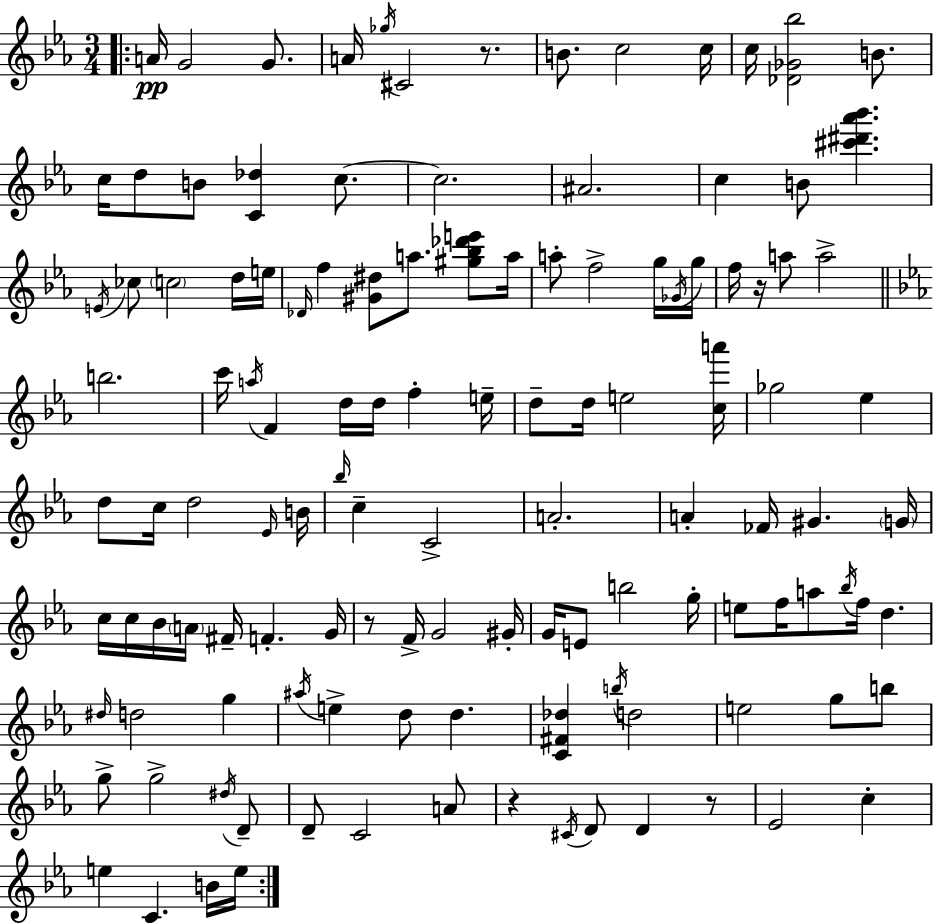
A4/s G4/h G4/e. A4/s {Gb5/s} C#4/h R/e. B4/e. C5/h C5/s C5/s [Db4,Gb4,Bb5]/h B4/e. C5/s D5/e B4/e [C4,Db5]/q C5/e. C5/h. A#4/h. C5/q B4/e [C#6,D#6,Ab6,Bb6]/q. {E4/s} Cb5/e C5/h D5/s E5/s {Db4/s} F5/q [G#4,D#5]/e A5/e. [G#5,Bb5,Db6,E6]/e A5/s A5/e F5/h G5/s {Gb4/s} G5/s F5/s R/s A5/e A5/h B5/h. C6/s {A5/s} F4/q D5/s D5/s F5/q E5/s D5/e D5/s E5/h [C5,A6]/s Gb5/h Eb5/q D5/e C5/s D5/h {Eb4/s} B4/s {Bb5/s} C5/q C4/h A4/h. A4/q Fb4/s G#4/q. G4/s C5/s C5/s Bb4/s A4/s F#4/s F4/q. G4/s R/e F4/s G4/h G#4/s G4/s E4/e B5/h G5/s E5/e F5/s A5/e {Bb5/s} F5/s D5/q. {D#5/s} D5/h G5/q {A#5/s} E5/q D5/e D5/q. [C4,F#4,Db5]/q {B5/s} D5/h E5/h G5/e B5/e G5/e G5/h {D#5/s} D4/e D4/e C4/h A4/e R/q {C#4/s} D4/e D4/q R/e Eb4/h C5/q E5/q C4/q. B4/s E5/s